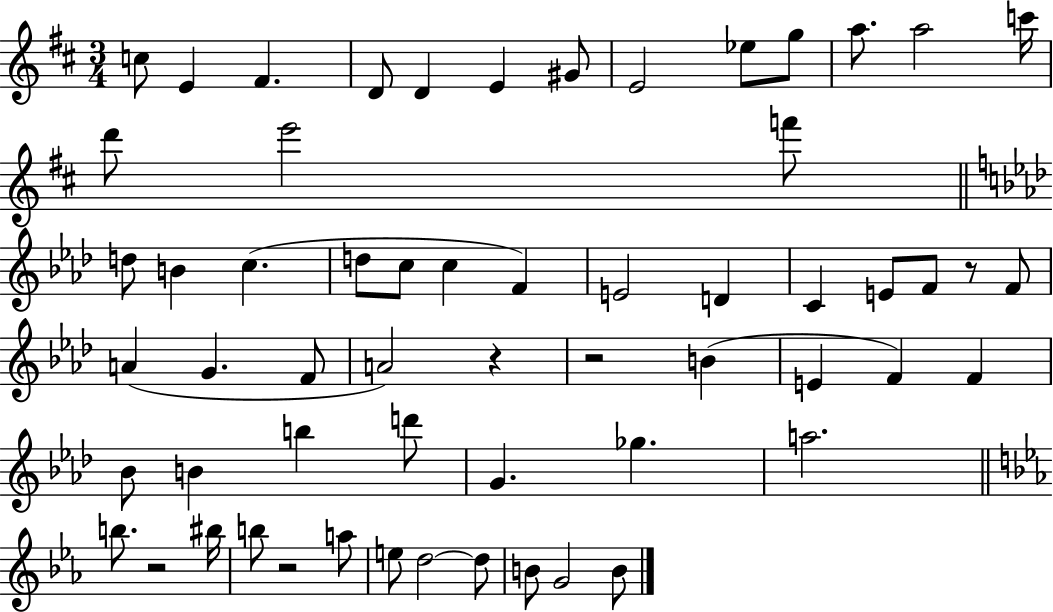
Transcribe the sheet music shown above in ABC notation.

X:1
T:
M:3/4
L:1/8
K:D
=c E2 F3 | D D2 E2 ^G | E4 _e g | a3/2 a4 =c'/2 |
d' e'4 =f' ||
K:Fm
=d =B2 (c3 | =d c c2 F2) | =E4 =D2 | C2 =E F z F |
(=A2 G3 F | =A4) z2 | z4 (=B2 | =E2 F2) F2 |
B =B2 =b2 =d' | G3 _g3 | =a6 ||
K:Eb
=b3/2 z4 ^b/2 | =b z4 =a | =e d4- d | =B G4 =B |]